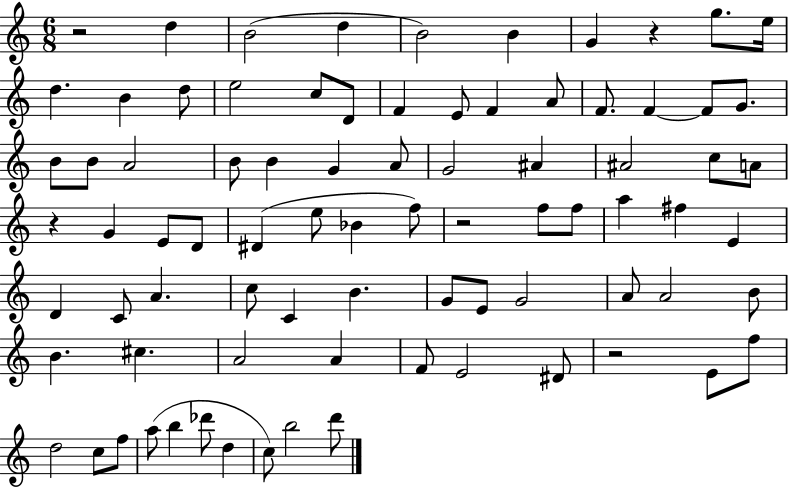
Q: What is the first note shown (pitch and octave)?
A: D5